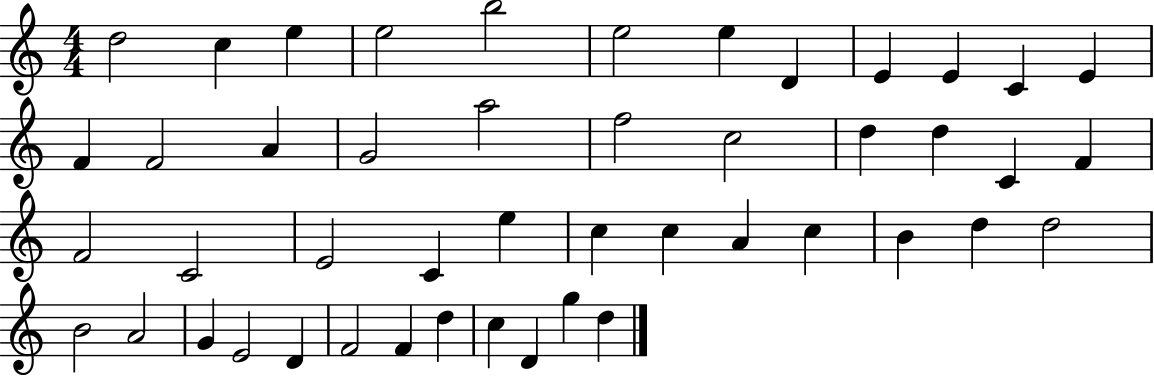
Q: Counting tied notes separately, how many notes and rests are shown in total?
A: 47